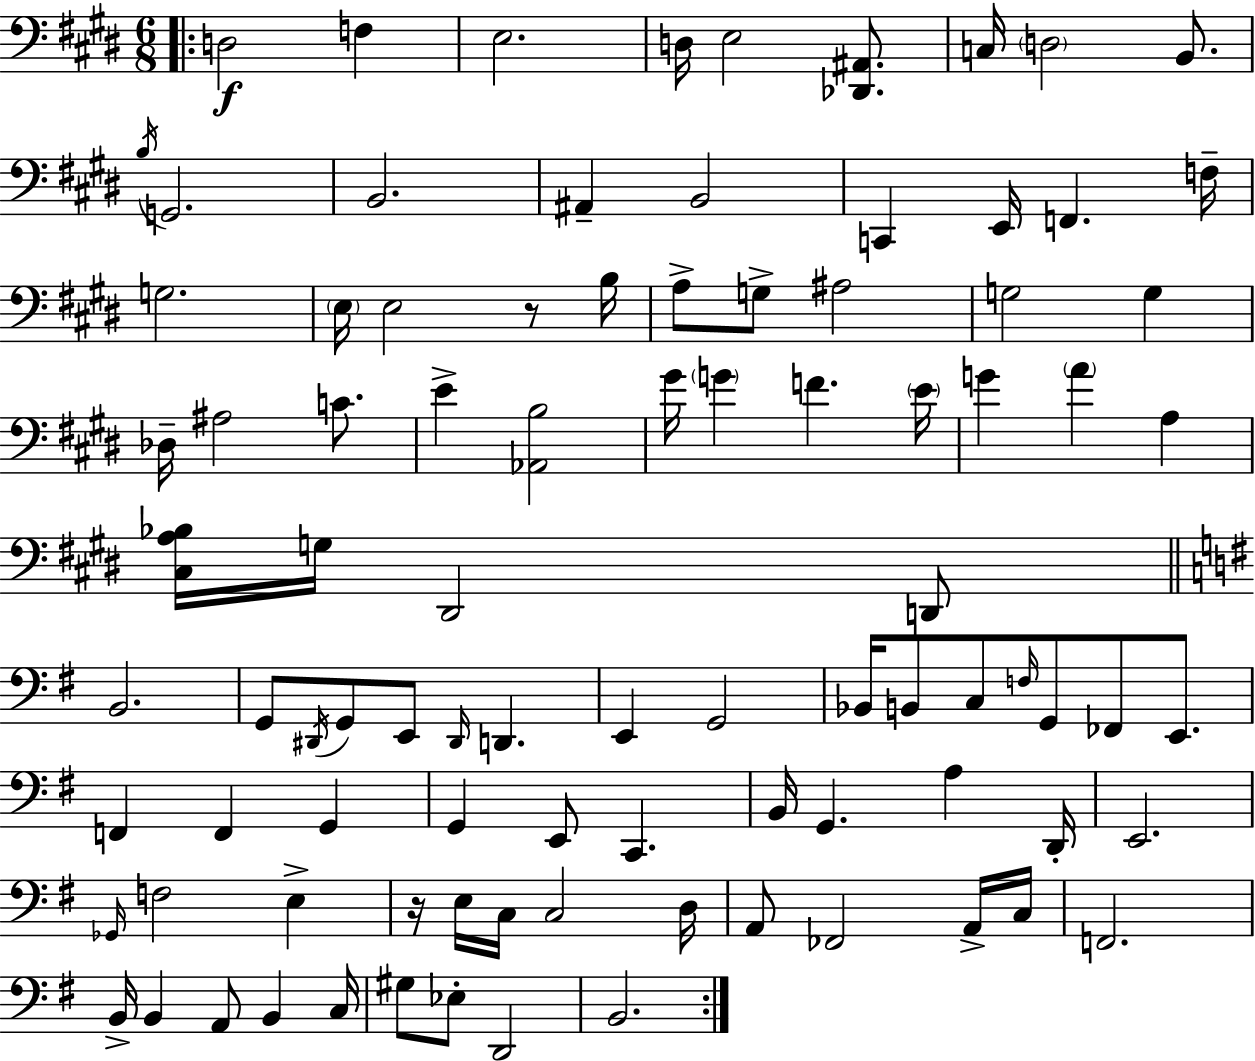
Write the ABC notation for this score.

X:1
T:
M:6/8
L:1/8
K:E clef=bass
|: !f!=D,4 =F,2 | E,6 | =D,/2 E,4 [_D,,^A,,]3/2 | =C,/2 =D,4 B,,3/2 |
{/B,/2} =G,,6 | B,,6 | !tenuto!^A,,2 B,,4 | =C,,2 E,,/2 =F,,3 !tenuto!=F,/2 |
=G,6 | E,/2 E,4 z B,/2 | !accent!A, !accent!=G, ^A,4 | =G,4 =G,2 |
!tenuto!_D,/2 ^A,4 =C3/2 | !accent!E2 [_A,,B,]4 | G/2 =G2 =F3 E/2 | =G2 A2 A,2 |
[C,A,_B,]/2 =G,/2 D,,4 =D,, ||
K:G clef=bass
B,,6 | G,, {/^D,,/2} G,, E,, {^D,,/2} =D,,3 | E,,2 G,,4 | _B,,/2 =B,, C, {=F,/2} G,, _F,, E,,3/2 |
=F,,2 =F,,2 G,,2 | G,,2 E,, C,,3 | B,,/2 G,,3 A,2 .D,,/2 | E,,6 |
{_G,,/2} =F,4 !accent!E,2 | z/2 E,/2 C,/2 C,4 D,/2 | A,, _F,,4 !accent!A,,/2 C,/2 | =F,,6 |
!accent!B,,/2 B,,2 A,, B,,2 C,/2 | ^G, ._E, D,,4 | B,,6 :|